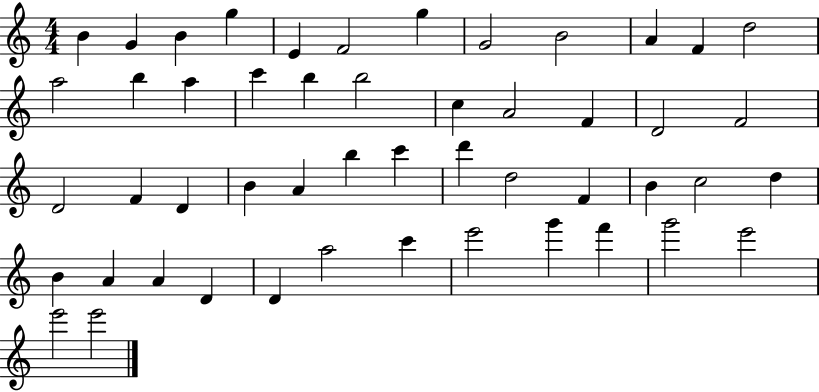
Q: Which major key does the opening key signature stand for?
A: C major